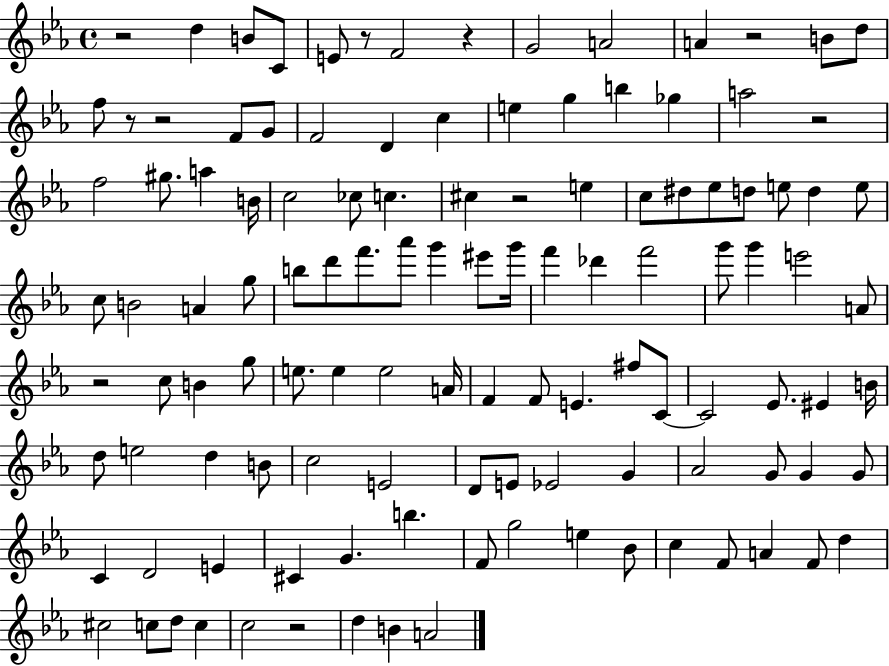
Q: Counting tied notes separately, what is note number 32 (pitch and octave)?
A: D#5